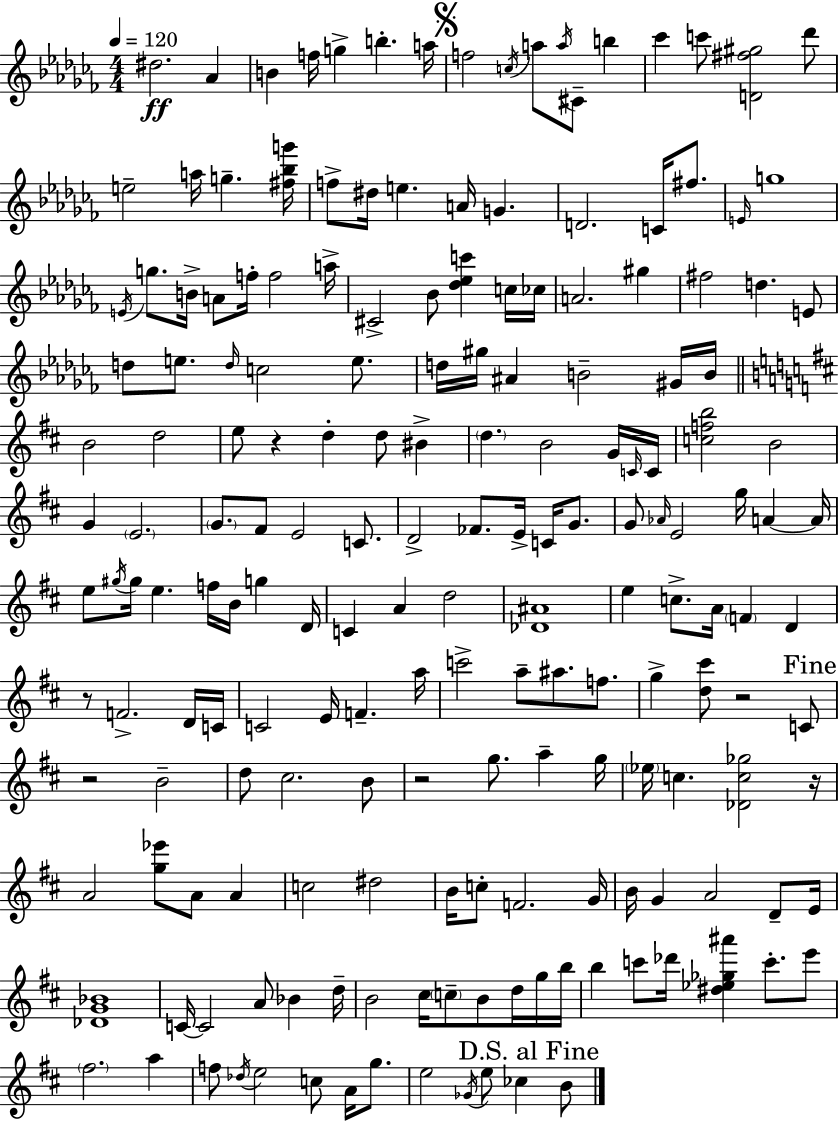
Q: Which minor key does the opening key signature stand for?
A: Ab minor